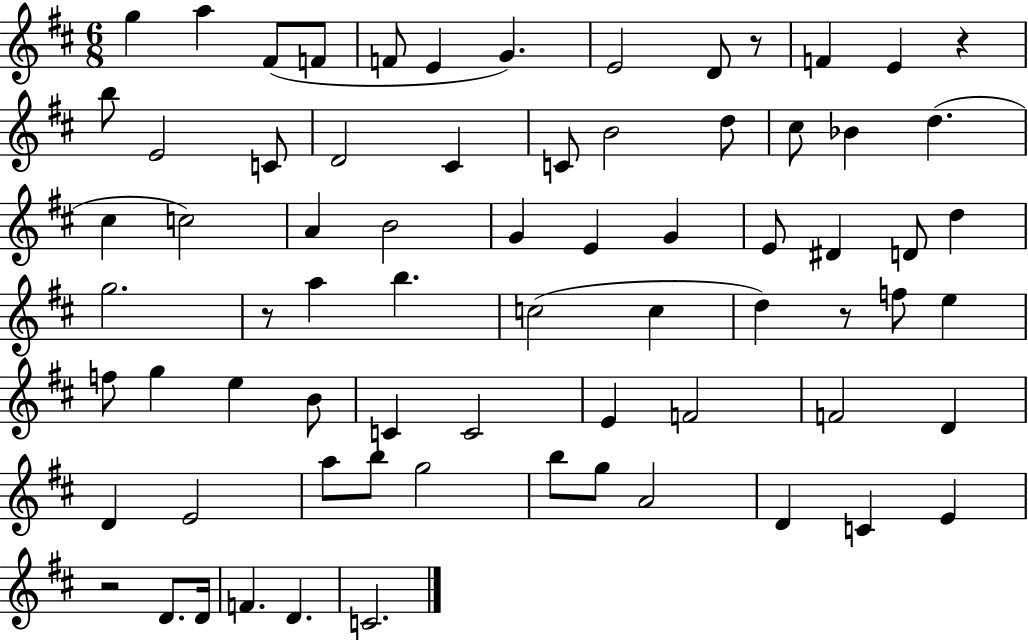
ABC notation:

X:1
T:
M:6/8
L:1/8
K:D
g2 a2 (F =F | =F E2 G3) | E4 D z | =F2 E2 z2 |
b E4 =C | D4 C2 | =C B4 d | c _B2 (d3 |
c2 =c4) | A2 B4 | G2 E2 G2 | E ^D2 =D =d2 |
g6 | z a2 b3 | (=c4 =c2 | d2) z =f e2 |
=f g2 e2 B | =C2 =C4 | E2 =F4 | =F4 D2 |
D2 E4 | a b g4 | b g A4 | D2 =C2 E2 |
z4 D3/2 D/2 | =F3 D3 | =C6 |]